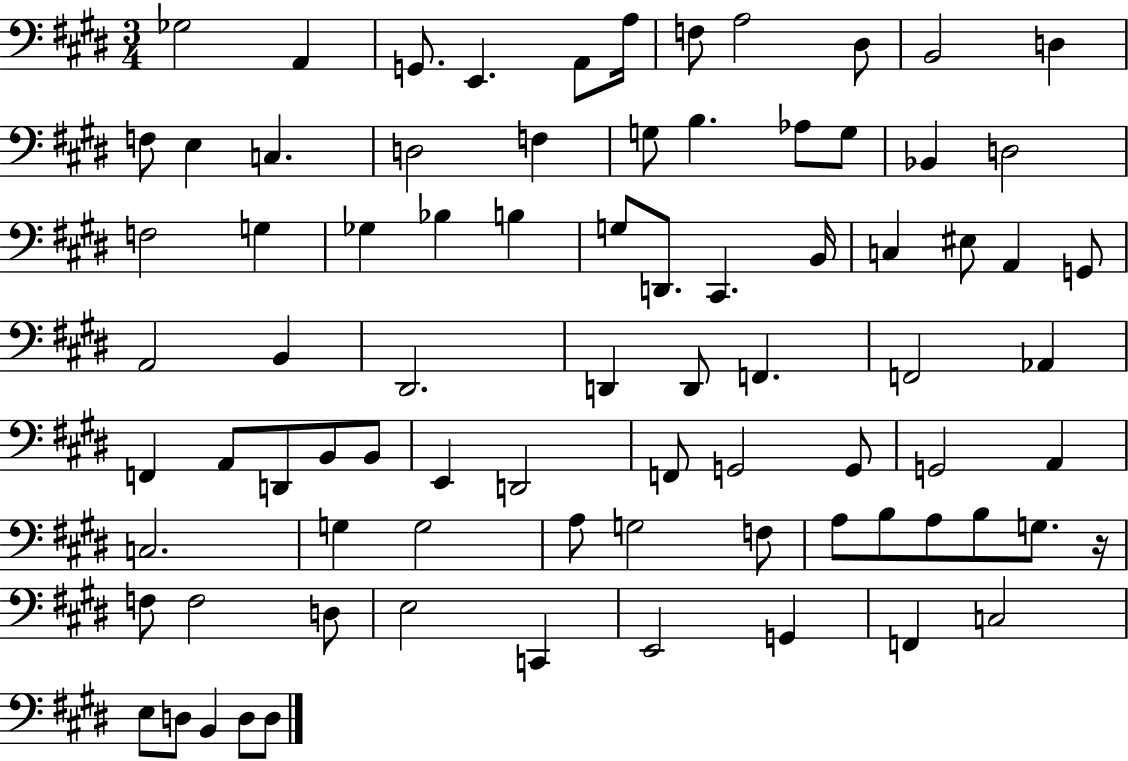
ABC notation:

X:1
T:
M:3/4
L:1/8
K:E clef=bass
_G,4 A,,2 | =G,,3/2 E,,3 A,, A,/2 | =F, A,4 D, | B,,4 =D,2 |
=F, E,2 =C,3 | =D,4 =F,2 | =G, B,3 _A, =G, | _B,,2 =D,4 |
=F,4 =G,2 | _G,2 _B,2 =B,2 | =G, =D,,3/2 C,,3 B,,/2 | =C,2 ^E, A,,2 =G,, |
A,,4 B,,2 | D,,6 | =D,,2 =D,, =F,,3 | =F,,4 _A,,2 |
=F,,2 A,, =D,, B,, B,, | E,,2 =D,,4 | =F,, =G,,4 =G,, | =G,,4 A,,2 |
=C,6 | =G,2 =G,4 | A, =G,4 =F, | A, B, A, B, =G,3/2 z/2 |
=F, =F,4 =D, | E,4 =C,,2 | E,,4 =G,,2 | =F,,2 =C,4 |
E, =D, B,,2 =D, =D, |]